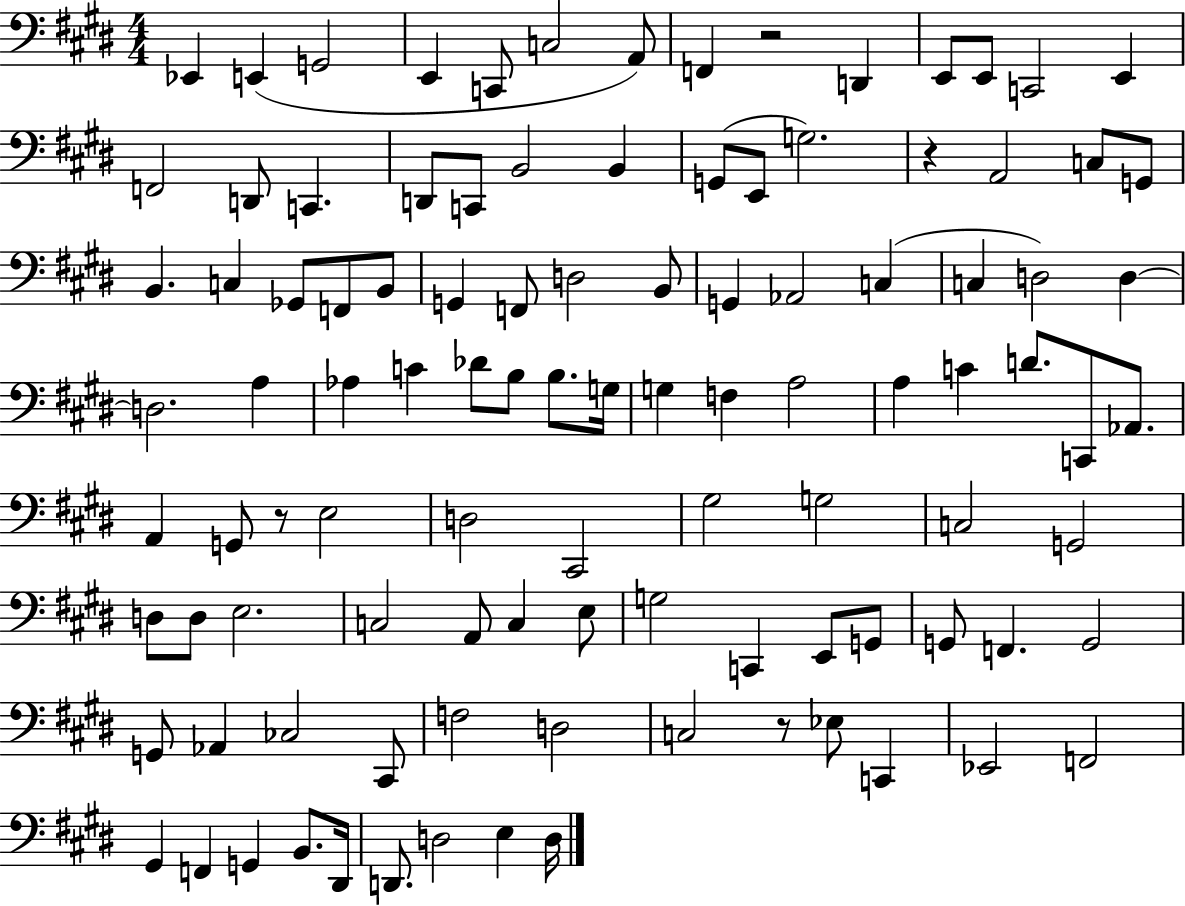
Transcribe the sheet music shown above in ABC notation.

X:1
T:
M:4/4
L:1/8
K:E clef=bass
_E,,2 (=E,,2 =G,,4 | E,,2 =C,, =C,4 A,,) | =F,,2 z4 =D,,2 | E,, E,, =C,,4 E,,2 |
=F,,4 =D,, =C,,3 | =D,, =C,, B,,4 B,,2 | (=G,, E,, =G,6) | z2 A,,4 =C, =G,, |
B,,3 =C,2 _G,, =F,, B,, | =G,,2 =F,, =D,4 B,, | =G,,2 _A,,4 (=C,2 | =C,2 =D,4) =D,2- |
=D,6 A,2 | _A,2 =C2 _D B, B,3/2 =G,/2 | =G,2 =F,2 A,4 | A,2 =C2 =D3/2 =C,, _A,,3/2 |
A,,2 =G,, z E,4 | =D,4 C,,4 | G,4 =G,4 | =C,4 =G,,4 |
=D, =D, E,6 | =C,4 A,, =C,2 E, | =G,4 =C,,2 E,, =G,, | =G,, =F,,3 =G,,4 |
=G,, _A,,2 _C,4 ^C,, | =F,4 =D,4 | =C,4 z _E, =C,,2 | _E,,4 =F,,4 |
G,,2 =F,,2 =G,,2 B,,3/2 D,,/2 | =D,,3/2 =D,4 E,2 =D,/2 |]